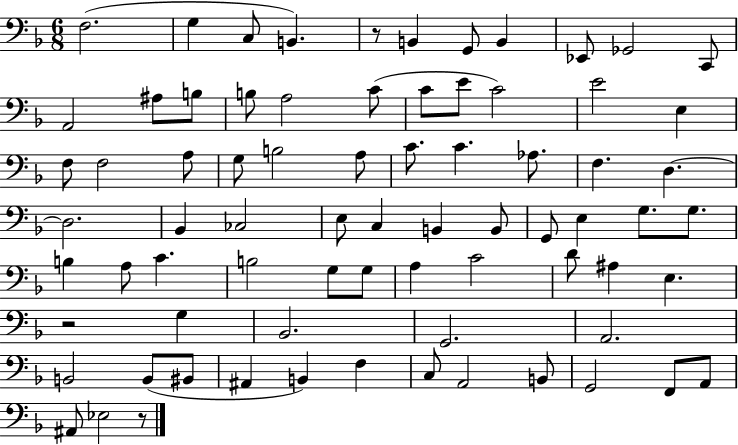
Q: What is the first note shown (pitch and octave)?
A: F3